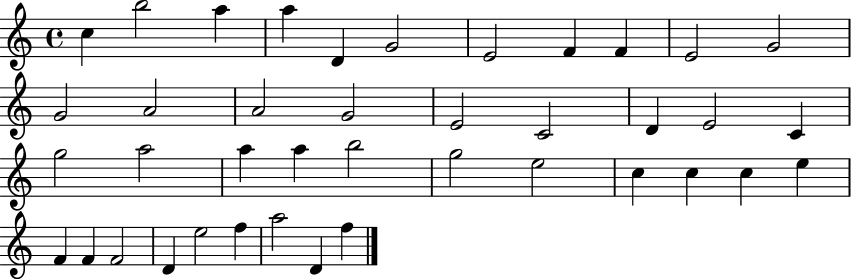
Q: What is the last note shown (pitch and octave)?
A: F5